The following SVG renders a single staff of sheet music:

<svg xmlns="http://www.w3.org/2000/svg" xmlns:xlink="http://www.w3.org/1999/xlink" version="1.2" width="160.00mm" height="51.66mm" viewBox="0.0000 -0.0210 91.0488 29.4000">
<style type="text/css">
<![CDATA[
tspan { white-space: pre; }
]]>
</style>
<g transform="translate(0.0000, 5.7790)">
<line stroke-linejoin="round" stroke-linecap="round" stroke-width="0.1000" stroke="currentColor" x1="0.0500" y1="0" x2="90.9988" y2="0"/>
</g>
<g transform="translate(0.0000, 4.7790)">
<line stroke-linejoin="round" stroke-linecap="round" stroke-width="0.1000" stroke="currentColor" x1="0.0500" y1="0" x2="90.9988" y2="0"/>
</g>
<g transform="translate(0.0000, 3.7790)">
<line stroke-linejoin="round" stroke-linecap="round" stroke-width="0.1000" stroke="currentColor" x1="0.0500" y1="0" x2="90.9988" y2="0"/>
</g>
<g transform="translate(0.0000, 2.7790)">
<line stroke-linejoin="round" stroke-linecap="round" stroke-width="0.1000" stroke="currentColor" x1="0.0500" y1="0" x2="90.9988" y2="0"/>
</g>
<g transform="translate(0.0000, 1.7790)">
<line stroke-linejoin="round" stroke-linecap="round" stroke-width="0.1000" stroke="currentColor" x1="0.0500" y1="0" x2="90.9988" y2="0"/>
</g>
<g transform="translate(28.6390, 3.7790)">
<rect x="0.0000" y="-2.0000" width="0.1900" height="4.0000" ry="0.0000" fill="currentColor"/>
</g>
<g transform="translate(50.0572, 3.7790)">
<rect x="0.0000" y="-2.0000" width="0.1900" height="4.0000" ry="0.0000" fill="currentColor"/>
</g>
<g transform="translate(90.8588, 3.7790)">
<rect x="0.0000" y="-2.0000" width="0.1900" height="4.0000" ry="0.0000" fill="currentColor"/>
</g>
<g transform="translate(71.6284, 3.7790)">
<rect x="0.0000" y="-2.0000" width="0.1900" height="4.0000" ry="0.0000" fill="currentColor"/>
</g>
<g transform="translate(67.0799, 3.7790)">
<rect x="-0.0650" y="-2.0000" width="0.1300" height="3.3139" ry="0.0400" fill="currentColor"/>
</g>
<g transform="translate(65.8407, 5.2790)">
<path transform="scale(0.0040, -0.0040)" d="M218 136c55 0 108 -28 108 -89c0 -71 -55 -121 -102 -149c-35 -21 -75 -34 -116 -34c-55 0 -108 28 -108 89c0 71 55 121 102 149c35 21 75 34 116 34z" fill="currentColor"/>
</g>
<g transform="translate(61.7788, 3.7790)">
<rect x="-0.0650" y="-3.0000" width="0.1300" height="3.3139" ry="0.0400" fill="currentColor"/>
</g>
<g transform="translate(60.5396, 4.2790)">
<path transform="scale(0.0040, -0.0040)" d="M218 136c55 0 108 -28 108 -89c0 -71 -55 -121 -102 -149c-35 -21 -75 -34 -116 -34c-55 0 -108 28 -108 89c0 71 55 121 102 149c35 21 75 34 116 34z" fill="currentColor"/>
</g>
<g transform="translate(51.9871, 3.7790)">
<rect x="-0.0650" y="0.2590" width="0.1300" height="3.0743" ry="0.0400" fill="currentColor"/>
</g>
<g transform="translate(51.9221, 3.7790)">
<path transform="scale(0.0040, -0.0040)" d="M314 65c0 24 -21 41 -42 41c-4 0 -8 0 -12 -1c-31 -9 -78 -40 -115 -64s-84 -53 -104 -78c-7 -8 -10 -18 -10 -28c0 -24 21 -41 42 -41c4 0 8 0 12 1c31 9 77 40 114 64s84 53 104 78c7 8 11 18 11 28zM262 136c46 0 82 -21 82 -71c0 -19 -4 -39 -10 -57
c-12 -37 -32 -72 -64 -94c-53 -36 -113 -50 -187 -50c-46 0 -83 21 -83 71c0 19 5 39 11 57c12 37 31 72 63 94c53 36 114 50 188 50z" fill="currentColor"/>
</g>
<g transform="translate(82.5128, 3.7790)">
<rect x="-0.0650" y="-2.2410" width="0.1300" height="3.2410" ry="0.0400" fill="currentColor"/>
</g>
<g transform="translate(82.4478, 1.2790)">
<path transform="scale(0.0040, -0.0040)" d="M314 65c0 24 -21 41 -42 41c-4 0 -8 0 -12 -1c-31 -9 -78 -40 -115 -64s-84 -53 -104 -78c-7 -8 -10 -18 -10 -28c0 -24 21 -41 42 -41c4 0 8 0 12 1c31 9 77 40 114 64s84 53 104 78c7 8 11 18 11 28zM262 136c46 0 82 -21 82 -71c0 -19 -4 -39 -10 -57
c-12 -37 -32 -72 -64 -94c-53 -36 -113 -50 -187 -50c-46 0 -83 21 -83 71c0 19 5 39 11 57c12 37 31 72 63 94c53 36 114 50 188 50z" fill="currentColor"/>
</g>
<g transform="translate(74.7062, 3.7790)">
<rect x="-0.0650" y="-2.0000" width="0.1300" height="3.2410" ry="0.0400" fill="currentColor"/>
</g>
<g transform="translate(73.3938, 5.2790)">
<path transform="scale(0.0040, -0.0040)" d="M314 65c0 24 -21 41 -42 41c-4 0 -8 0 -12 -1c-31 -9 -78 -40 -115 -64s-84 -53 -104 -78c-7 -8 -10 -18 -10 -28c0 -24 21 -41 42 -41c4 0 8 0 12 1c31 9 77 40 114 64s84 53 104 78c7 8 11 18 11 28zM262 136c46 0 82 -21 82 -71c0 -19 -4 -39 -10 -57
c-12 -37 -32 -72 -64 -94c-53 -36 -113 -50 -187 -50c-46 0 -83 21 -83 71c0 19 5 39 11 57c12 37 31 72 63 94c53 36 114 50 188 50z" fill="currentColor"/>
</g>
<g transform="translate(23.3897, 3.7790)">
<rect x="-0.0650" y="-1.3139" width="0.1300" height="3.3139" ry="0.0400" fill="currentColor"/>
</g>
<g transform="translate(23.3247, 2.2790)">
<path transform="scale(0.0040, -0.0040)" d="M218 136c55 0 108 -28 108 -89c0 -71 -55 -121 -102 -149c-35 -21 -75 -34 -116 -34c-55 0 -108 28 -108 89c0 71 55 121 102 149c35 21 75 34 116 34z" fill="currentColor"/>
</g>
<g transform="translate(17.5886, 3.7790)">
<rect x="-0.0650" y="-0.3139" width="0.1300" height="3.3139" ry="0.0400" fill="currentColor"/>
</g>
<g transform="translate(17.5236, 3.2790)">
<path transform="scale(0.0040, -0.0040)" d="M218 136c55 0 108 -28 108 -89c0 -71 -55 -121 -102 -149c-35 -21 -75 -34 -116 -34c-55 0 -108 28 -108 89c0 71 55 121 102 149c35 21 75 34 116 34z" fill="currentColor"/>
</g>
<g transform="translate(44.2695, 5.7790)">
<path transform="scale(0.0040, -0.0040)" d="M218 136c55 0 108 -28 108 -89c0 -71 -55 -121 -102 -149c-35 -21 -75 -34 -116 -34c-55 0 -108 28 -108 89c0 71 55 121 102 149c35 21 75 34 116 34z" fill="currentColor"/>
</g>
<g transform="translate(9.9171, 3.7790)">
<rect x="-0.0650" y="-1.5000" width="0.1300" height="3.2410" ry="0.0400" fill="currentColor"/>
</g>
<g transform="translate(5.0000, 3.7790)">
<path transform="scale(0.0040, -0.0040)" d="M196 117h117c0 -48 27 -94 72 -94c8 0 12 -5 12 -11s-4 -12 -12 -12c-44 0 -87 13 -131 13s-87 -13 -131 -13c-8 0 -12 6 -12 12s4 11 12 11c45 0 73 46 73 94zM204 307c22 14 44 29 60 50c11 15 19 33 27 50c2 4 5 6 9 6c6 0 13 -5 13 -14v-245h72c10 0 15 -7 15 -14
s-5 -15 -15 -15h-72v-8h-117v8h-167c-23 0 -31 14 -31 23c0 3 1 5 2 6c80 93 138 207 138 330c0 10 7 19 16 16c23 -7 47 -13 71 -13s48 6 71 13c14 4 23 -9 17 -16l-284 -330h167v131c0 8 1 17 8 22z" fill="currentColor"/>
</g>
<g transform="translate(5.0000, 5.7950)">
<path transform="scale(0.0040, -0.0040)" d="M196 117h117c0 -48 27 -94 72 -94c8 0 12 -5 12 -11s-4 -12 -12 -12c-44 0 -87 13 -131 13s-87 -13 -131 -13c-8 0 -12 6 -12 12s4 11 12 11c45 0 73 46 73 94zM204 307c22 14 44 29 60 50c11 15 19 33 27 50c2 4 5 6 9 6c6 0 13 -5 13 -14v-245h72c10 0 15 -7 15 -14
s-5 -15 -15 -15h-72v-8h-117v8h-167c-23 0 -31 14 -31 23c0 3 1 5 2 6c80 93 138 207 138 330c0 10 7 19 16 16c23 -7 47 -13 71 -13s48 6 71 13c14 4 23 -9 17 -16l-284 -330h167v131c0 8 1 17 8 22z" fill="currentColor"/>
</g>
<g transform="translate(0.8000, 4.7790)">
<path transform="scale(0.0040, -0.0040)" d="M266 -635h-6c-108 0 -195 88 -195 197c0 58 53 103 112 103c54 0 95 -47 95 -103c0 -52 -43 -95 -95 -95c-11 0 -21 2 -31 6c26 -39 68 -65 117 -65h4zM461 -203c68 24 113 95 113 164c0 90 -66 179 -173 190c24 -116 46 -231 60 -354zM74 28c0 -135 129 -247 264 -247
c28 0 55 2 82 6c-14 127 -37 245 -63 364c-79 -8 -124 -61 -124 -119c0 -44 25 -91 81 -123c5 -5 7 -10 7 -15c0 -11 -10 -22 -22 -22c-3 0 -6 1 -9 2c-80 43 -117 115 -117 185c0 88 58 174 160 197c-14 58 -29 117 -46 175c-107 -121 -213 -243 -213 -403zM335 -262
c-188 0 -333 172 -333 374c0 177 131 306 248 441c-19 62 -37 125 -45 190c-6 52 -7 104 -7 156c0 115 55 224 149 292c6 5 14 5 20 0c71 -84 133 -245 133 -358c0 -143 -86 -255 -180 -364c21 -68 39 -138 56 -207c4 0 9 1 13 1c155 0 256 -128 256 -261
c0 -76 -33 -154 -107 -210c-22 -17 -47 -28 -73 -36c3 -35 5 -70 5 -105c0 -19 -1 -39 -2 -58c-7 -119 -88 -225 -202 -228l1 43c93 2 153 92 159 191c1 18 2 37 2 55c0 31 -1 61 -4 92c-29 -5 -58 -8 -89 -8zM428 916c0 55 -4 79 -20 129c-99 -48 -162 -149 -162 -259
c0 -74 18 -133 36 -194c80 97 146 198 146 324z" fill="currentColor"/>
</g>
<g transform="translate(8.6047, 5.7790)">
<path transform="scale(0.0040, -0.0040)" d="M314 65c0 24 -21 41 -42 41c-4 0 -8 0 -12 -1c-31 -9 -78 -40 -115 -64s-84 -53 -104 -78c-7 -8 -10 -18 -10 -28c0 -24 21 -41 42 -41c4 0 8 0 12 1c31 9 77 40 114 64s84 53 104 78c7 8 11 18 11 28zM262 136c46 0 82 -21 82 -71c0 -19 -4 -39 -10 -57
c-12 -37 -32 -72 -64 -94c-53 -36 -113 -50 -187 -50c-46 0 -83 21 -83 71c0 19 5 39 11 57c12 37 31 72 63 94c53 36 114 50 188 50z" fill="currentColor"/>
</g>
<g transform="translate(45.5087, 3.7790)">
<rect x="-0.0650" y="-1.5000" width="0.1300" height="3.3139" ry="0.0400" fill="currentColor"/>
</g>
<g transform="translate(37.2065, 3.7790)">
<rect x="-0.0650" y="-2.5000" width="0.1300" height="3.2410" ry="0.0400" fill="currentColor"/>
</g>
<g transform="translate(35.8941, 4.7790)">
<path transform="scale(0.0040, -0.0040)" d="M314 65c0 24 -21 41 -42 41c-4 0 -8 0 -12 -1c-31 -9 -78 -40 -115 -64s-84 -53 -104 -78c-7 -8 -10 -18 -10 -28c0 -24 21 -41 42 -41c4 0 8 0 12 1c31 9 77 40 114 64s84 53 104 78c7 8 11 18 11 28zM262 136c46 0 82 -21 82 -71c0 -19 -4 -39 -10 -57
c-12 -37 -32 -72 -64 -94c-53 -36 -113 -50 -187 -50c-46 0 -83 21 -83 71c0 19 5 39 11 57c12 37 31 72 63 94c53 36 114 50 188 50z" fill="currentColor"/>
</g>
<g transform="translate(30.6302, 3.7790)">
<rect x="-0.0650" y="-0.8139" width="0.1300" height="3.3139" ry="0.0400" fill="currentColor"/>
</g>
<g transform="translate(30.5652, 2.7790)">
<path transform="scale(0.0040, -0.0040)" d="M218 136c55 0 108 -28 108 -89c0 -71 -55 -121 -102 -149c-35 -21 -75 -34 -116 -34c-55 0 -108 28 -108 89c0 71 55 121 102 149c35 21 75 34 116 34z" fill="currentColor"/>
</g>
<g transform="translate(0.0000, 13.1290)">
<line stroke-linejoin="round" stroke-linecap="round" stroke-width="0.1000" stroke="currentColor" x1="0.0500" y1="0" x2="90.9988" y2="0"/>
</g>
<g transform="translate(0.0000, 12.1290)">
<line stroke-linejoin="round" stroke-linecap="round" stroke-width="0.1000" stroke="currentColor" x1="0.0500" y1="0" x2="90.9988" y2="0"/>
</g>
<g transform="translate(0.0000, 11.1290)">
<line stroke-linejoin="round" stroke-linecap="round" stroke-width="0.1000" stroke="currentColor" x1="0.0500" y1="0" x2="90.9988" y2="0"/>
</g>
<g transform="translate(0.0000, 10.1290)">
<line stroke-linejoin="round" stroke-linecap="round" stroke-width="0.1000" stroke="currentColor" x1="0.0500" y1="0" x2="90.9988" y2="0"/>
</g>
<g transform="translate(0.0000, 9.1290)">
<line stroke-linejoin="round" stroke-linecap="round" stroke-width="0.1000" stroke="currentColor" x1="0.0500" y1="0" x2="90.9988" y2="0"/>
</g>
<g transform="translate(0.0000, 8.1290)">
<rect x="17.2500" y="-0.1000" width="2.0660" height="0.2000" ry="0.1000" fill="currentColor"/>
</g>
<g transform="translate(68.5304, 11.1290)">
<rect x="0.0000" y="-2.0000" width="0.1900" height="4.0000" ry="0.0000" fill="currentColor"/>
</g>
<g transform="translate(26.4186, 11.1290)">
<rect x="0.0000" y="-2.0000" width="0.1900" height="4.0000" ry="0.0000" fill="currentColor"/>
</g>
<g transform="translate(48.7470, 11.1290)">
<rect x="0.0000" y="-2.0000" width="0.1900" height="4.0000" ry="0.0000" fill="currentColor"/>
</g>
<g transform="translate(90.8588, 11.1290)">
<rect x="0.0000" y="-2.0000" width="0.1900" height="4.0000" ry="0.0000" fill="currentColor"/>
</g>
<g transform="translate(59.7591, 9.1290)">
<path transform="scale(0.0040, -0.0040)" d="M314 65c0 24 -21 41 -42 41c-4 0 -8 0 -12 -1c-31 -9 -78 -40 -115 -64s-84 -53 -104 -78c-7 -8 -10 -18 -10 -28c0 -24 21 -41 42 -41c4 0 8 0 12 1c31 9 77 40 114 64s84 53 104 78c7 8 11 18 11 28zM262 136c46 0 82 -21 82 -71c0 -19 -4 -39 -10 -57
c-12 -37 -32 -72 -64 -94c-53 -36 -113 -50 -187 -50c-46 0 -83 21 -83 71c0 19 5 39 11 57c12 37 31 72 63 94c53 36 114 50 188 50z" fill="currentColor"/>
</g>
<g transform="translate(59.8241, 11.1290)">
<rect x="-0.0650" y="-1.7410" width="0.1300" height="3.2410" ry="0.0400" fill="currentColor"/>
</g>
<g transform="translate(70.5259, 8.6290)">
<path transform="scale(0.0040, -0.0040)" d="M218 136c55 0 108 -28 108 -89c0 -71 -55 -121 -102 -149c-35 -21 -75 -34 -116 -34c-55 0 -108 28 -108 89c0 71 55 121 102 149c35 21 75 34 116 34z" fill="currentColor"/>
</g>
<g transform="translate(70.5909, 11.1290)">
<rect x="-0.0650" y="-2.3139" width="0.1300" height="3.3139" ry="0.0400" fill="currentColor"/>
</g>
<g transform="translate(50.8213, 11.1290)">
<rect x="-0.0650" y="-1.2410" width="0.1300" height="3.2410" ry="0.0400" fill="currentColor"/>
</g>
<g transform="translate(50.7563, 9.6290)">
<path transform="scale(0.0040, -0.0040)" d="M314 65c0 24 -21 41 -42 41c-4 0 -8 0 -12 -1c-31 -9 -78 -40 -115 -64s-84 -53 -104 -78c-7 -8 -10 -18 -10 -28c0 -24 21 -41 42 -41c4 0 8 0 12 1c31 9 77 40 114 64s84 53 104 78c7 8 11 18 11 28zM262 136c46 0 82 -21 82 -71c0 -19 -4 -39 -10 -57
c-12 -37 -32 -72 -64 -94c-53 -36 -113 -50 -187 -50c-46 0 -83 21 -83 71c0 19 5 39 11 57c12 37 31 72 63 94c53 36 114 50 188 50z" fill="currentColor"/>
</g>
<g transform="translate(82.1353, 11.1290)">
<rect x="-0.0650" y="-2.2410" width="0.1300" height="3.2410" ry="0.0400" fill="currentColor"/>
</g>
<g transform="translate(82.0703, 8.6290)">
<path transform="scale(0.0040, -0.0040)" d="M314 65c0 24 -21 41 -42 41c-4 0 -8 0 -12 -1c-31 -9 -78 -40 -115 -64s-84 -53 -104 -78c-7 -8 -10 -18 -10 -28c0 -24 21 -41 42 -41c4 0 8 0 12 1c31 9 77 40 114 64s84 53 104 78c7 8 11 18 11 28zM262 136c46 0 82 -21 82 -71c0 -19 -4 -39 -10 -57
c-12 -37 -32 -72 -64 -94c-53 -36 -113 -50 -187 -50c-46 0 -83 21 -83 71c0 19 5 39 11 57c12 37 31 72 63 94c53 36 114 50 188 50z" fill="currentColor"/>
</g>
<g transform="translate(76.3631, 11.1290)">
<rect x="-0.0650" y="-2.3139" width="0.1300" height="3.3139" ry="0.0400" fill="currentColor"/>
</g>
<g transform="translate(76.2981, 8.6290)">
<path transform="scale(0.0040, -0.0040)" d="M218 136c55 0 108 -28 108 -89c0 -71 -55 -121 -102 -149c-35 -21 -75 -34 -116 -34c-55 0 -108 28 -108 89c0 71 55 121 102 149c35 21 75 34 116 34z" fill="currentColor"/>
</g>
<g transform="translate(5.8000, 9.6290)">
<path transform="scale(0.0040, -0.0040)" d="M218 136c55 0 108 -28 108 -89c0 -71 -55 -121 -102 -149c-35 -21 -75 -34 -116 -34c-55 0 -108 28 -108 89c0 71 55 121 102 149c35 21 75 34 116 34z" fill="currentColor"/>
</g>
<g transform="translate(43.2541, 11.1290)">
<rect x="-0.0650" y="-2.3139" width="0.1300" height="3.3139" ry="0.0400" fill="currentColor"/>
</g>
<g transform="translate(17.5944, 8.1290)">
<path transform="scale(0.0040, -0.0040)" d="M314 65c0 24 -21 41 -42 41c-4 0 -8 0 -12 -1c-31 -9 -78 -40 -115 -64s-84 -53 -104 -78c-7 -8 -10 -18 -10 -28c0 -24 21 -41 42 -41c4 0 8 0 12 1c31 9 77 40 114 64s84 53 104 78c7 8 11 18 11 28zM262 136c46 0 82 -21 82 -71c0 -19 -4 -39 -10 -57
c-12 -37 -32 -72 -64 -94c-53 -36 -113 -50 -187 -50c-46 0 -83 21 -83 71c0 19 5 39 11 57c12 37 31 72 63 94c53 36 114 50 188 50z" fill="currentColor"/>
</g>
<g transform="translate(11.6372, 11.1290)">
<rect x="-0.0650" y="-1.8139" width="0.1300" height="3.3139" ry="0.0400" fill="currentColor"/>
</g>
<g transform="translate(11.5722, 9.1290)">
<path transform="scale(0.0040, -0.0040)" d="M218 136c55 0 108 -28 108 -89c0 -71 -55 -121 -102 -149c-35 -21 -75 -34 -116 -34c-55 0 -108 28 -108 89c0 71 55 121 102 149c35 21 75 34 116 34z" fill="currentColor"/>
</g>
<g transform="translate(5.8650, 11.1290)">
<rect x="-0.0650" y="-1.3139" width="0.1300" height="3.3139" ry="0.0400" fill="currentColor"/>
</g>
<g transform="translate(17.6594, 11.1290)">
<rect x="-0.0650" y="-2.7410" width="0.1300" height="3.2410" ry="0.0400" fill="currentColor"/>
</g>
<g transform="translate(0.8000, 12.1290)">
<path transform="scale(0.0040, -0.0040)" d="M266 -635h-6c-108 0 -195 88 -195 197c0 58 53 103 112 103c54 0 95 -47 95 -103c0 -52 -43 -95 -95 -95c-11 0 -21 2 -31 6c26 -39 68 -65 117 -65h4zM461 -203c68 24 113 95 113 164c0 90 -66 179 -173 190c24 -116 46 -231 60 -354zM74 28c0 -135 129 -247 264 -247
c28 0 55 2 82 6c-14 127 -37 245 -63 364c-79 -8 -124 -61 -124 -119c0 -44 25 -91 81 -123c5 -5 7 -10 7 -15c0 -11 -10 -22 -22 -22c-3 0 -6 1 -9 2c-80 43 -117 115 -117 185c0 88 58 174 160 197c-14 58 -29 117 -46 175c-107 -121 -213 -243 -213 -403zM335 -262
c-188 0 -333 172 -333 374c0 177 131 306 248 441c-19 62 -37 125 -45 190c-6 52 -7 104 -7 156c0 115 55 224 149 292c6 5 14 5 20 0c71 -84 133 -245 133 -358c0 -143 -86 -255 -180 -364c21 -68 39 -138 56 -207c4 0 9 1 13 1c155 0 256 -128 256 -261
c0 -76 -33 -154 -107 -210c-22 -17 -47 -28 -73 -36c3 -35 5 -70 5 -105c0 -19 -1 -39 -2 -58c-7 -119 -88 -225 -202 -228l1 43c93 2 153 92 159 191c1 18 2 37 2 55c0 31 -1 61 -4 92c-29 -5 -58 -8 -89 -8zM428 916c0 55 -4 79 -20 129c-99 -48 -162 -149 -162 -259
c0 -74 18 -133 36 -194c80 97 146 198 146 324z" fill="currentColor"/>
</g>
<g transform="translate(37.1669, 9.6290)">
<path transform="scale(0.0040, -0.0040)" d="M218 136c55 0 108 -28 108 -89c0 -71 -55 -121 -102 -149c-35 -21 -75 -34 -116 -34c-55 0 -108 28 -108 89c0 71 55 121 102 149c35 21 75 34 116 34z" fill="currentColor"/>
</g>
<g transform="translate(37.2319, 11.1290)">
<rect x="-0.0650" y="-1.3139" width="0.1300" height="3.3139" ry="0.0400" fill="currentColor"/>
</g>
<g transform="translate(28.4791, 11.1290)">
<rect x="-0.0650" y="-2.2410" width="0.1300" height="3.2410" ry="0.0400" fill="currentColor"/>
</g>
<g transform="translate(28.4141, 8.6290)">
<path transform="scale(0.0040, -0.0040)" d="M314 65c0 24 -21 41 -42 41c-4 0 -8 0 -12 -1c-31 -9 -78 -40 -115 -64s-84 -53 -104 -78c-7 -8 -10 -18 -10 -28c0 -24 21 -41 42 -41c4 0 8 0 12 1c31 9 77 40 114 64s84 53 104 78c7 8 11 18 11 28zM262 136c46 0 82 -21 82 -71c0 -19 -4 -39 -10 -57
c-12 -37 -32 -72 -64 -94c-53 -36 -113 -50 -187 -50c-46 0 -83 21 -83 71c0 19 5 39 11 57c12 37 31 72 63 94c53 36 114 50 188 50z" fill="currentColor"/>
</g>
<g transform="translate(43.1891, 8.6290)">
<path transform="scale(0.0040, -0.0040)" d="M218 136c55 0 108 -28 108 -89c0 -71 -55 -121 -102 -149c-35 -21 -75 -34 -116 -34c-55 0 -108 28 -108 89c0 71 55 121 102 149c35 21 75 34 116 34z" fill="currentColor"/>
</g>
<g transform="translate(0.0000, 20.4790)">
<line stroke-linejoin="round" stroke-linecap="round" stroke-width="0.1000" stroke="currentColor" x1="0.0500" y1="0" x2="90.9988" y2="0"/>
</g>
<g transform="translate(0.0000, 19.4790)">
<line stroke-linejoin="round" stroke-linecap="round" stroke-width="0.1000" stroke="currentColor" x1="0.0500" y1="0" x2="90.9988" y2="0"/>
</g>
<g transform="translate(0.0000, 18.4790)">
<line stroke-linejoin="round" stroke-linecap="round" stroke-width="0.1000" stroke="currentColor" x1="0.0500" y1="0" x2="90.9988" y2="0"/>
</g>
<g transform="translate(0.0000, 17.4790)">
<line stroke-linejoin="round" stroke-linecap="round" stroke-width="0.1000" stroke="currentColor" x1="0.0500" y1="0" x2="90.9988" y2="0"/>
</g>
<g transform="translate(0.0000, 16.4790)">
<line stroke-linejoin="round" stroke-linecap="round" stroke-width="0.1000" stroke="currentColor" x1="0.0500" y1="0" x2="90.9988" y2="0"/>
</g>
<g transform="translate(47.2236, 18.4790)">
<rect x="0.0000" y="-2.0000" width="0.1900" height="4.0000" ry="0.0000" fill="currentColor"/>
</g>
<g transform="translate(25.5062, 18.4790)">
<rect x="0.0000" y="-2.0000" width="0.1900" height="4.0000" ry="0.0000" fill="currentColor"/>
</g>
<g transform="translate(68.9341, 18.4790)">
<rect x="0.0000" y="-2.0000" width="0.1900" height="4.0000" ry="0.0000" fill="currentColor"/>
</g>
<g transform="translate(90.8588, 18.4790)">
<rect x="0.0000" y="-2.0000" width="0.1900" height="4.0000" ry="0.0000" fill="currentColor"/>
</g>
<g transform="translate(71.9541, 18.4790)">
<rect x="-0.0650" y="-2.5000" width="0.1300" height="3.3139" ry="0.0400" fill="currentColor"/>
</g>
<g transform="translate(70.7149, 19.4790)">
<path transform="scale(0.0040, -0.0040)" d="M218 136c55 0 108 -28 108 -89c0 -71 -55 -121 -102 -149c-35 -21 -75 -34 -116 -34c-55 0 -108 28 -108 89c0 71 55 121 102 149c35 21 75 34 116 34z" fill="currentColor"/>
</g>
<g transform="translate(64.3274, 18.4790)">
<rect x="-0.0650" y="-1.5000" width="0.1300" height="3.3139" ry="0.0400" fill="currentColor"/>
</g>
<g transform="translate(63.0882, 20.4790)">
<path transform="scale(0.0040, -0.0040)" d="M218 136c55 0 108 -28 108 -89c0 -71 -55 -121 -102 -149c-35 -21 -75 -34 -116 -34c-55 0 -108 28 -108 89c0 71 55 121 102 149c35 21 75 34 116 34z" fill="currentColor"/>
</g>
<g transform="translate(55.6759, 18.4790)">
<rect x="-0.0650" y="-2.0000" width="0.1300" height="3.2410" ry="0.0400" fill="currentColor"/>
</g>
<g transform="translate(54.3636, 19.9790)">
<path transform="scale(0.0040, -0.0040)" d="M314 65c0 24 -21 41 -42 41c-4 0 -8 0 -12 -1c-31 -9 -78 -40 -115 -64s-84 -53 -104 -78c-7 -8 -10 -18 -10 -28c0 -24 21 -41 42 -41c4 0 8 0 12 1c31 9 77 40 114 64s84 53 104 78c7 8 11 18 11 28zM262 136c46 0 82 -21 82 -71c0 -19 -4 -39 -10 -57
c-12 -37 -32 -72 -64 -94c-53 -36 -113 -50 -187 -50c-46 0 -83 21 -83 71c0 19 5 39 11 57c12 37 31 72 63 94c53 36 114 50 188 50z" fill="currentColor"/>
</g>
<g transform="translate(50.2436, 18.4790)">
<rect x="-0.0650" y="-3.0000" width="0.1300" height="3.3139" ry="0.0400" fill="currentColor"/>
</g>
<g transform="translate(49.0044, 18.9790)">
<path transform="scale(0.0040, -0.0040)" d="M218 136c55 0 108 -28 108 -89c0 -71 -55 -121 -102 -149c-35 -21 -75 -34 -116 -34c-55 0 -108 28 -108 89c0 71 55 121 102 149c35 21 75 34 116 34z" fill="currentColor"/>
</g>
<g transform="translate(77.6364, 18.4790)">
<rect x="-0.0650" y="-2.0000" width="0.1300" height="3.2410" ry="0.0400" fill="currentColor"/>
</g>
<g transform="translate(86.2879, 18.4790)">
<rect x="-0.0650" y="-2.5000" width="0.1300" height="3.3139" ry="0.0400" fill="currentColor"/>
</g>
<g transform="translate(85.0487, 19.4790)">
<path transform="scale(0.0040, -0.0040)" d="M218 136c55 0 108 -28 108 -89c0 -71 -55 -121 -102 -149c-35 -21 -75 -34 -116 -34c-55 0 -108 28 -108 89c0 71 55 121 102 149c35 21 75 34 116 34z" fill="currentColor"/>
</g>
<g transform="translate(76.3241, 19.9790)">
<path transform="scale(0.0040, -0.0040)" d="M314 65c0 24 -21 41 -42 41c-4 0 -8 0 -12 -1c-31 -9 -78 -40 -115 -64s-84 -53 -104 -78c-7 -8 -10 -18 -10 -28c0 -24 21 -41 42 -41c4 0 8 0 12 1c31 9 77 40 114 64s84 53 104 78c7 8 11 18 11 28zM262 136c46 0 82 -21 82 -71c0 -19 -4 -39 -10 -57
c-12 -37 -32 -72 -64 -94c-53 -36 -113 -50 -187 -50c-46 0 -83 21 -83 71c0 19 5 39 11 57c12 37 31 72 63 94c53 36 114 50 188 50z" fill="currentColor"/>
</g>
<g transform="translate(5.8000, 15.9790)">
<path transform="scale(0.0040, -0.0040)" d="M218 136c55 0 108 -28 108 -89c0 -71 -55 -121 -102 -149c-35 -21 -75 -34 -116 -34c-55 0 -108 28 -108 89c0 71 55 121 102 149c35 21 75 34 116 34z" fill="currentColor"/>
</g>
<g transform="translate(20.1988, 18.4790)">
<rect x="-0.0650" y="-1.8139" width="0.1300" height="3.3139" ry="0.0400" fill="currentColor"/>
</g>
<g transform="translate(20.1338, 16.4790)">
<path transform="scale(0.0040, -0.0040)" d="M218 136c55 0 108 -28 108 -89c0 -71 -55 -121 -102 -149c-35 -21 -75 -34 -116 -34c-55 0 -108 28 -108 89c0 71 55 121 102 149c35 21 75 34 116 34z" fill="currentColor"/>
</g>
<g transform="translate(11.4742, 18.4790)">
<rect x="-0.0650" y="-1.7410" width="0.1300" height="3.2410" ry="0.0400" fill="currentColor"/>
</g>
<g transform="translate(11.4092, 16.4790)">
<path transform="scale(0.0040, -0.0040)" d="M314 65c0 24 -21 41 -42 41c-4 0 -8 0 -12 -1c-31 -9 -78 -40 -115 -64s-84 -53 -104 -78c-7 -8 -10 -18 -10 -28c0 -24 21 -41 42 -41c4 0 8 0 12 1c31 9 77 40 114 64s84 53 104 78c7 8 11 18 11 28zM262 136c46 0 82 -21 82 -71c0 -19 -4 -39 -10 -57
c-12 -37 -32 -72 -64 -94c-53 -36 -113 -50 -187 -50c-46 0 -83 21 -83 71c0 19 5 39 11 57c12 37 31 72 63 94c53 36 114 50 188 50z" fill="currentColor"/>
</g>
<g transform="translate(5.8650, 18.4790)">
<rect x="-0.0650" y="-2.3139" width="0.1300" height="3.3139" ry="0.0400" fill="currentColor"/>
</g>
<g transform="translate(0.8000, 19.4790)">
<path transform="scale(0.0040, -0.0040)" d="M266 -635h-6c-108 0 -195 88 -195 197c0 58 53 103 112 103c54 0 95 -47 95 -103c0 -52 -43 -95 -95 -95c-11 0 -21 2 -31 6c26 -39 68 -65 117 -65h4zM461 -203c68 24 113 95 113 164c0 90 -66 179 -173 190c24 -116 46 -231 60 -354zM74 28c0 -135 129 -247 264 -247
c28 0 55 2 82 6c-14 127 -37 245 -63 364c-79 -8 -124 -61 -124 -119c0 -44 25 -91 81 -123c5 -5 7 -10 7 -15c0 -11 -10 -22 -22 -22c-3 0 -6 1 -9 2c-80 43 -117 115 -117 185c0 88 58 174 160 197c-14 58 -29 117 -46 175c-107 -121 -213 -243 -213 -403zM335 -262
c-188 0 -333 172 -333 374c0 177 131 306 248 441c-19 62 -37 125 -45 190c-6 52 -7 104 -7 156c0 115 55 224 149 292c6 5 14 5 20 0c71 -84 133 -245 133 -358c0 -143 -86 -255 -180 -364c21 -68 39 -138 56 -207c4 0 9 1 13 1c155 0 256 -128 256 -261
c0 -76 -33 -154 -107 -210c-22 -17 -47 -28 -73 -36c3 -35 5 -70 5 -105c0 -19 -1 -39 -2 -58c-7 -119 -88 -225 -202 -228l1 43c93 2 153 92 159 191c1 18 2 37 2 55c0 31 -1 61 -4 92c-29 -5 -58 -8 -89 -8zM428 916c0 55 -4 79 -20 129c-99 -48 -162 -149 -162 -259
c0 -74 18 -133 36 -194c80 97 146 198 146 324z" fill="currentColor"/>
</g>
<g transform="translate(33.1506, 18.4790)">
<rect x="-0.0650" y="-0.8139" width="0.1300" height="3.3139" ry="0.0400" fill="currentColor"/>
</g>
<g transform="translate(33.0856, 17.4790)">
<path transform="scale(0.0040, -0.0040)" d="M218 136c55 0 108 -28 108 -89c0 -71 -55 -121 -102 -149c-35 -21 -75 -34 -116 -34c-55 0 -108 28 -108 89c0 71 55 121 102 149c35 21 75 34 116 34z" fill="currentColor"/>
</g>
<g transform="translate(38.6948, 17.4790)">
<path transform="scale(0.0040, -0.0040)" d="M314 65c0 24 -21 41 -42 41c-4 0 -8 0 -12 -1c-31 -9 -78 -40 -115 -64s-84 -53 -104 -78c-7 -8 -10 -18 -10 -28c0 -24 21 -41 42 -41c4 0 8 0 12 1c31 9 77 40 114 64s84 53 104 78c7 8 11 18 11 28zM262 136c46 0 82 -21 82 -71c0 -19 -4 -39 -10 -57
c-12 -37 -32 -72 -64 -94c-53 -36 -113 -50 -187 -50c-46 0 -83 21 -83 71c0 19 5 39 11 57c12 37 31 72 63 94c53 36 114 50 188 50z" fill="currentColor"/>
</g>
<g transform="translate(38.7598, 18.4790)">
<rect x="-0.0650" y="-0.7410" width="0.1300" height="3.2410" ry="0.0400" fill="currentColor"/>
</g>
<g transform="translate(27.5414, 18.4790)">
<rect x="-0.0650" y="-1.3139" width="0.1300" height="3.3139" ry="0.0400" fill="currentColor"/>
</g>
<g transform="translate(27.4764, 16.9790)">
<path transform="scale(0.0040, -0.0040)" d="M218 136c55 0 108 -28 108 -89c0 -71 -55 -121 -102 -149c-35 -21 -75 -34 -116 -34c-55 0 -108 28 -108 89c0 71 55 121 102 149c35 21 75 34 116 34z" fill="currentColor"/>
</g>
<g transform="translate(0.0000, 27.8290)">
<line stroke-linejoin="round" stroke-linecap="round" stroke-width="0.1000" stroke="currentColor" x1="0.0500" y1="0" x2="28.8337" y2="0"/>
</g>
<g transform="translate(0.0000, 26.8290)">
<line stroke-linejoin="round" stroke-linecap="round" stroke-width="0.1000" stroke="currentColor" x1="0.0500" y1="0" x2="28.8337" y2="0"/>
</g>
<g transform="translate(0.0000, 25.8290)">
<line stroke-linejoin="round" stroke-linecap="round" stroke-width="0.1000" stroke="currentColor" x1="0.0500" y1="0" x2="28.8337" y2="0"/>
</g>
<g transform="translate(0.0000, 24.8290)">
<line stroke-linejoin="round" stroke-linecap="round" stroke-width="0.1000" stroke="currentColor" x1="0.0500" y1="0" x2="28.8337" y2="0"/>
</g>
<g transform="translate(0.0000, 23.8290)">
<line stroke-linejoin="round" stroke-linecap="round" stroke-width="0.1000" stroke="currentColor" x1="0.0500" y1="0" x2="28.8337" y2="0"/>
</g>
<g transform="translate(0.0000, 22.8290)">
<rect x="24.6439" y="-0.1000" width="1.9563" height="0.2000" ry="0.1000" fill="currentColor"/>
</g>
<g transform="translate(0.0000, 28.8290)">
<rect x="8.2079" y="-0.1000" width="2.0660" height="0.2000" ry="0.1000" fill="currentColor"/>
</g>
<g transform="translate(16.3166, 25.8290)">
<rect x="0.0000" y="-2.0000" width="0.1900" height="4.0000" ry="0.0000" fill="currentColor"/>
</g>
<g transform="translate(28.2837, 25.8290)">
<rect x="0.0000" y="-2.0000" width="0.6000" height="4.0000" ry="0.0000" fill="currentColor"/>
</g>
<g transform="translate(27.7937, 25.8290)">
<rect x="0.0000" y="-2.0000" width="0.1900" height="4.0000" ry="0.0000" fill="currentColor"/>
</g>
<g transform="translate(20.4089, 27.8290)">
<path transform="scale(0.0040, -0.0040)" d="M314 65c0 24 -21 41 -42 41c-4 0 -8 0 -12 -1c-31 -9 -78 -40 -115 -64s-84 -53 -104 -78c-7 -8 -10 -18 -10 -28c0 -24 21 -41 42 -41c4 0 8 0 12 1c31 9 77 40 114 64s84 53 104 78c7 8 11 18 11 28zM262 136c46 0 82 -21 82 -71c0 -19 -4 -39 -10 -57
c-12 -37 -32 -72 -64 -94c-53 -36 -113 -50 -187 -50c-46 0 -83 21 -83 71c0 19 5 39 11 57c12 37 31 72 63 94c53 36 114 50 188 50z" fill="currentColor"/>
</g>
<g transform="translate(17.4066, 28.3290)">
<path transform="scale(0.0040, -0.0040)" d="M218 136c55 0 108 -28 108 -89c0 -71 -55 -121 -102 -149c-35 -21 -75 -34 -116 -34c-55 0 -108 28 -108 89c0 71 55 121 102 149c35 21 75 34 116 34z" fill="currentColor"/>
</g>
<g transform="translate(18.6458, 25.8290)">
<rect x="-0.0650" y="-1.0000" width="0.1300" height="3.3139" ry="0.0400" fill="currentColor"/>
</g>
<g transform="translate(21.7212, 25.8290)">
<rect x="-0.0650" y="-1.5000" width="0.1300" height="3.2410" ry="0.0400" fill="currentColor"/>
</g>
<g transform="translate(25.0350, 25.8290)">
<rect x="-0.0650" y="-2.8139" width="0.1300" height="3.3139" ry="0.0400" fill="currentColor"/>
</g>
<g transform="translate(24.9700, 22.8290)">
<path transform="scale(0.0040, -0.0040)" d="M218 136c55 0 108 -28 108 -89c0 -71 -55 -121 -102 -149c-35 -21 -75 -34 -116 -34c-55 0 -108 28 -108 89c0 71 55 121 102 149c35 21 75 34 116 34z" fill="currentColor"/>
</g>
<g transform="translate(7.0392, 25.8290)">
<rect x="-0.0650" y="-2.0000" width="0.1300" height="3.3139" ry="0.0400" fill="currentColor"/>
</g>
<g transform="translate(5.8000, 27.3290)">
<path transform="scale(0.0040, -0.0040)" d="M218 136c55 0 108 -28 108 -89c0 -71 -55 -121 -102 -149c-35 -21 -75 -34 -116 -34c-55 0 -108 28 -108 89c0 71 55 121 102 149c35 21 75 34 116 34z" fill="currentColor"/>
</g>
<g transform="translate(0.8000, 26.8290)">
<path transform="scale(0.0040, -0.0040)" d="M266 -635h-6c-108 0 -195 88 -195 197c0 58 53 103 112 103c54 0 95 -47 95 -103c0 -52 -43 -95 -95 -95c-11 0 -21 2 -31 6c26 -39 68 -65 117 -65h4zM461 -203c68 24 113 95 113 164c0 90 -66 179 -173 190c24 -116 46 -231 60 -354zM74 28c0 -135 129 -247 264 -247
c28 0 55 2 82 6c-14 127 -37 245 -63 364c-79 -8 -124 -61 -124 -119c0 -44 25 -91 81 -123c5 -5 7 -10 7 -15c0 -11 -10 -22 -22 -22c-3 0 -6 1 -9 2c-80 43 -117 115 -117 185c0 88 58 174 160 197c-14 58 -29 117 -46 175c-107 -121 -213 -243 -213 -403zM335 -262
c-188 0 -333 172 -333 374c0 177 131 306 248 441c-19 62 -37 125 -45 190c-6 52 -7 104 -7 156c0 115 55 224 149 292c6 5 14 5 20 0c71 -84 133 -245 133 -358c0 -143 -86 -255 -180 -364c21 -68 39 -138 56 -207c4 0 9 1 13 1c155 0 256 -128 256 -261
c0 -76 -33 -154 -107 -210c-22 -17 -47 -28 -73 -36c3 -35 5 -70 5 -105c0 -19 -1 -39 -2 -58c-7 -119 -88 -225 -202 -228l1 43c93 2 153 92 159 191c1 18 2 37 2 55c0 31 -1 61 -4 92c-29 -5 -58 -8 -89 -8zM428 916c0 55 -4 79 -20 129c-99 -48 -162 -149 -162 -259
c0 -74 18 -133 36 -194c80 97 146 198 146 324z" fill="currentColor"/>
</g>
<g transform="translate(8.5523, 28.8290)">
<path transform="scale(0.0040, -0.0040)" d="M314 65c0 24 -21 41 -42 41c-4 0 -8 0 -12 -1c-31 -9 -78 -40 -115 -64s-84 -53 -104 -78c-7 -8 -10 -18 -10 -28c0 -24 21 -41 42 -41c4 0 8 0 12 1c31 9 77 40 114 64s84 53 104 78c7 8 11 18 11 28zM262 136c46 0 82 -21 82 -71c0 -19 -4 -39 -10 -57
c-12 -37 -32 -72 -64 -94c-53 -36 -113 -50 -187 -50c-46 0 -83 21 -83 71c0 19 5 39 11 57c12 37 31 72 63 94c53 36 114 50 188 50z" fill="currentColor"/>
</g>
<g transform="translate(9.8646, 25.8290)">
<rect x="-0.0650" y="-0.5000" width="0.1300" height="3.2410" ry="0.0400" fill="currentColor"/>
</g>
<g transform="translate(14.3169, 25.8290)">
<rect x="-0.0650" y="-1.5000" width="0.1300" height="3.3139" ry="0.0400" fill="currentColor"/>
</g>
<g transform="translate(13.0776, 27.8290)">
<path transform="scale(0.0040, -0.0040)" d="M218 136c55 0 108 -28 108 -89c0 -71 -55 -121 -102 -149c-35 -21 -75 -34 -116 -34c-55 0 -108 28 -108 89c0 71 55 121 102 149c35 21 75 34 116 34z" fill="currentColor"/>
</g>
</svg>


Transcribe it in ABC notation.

X:1
T:
M:4/4
L:1/8
K:C
E4 c2 e2 | d2 G4 E2 | B4 A2 F2 | F4 g4 |
e2 f2 a4 | g4 e2 g2 | e4 f4 | g2 g2 g4 |
g2 f4 f2 | e2 d2 d4 | A2 F4 E2 | G2 F4 G2 |
F2 C4 E2 | D2 E4 a2 |]